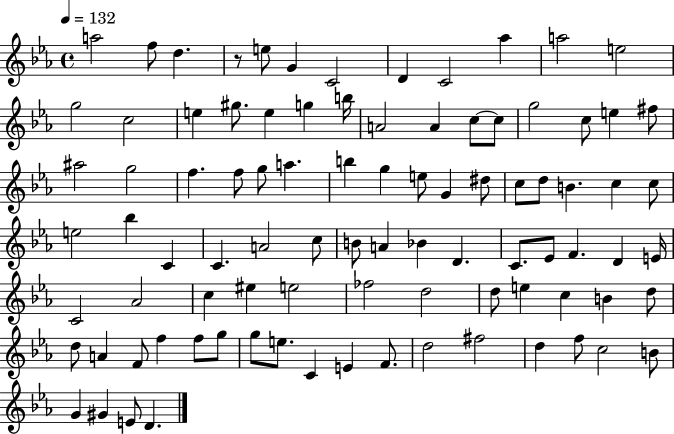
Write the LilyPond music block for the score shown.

{
  \clef treble
  \time 4/4
  \defaultTimeSignature
  \key ees \major
  \tempo 4 = 132
  a''2 f''8 d''4. | r8 e''8 g'4 c'2 | d'4 c'2 aes''4 | a''2 e''2 | \break g''2 c''2 | e''4 gis''8. e''4 g''4 b''16 | a'2 a'4 c''8~ c''8 | g''2 c''8 e''4 fis''8 | \break ais''2 g''2 | f''4. f''8 g''8 a''4. | b''4 g''4 e''8 g'4 dis''8 | c''8 d''8 b'4. c''4 c''8 | \break e''2 bes''4 c'4 | c'4. a'2 c''8 | b'8 a'4 bes'4 d'4. | c'8. ees'8 f'4. d'4 e'16 | \break c'2 aes'2 | c''4 eis''4 e''2 | fes''2 d''2 | d''8 e''4 c''4 b'4 d''8 | \break d''8 a'4 f'8 f''4 f''8 g''8 | g''8 e''8. c'4 e'4 f'8. | d''2 fis''2 | d''4 f''8 c''2 b'8 | \break g'4 gis'4 e'8 d'4. | \bar "|."
}